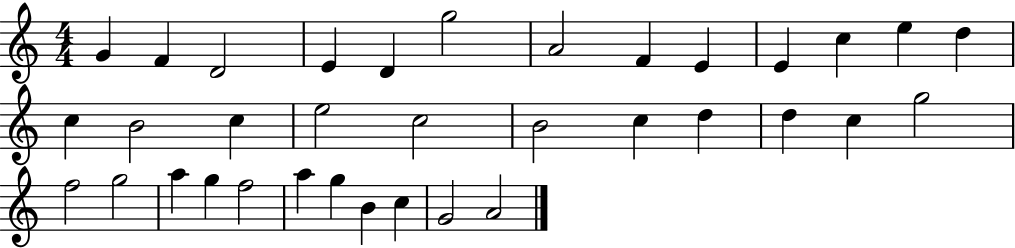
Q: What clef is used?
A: treble